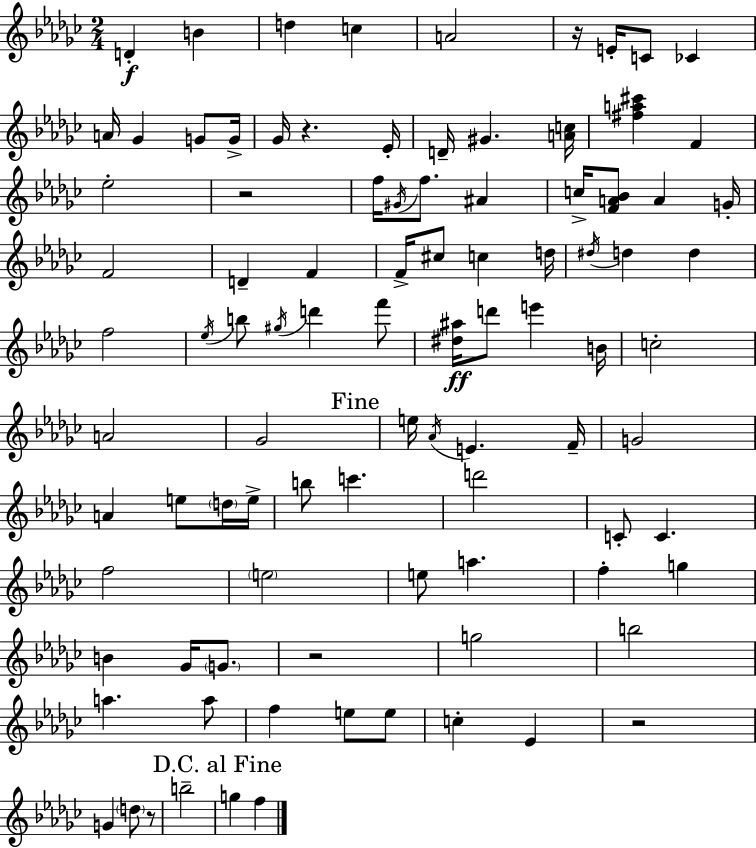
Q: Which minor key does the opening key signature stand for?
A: Eb minor